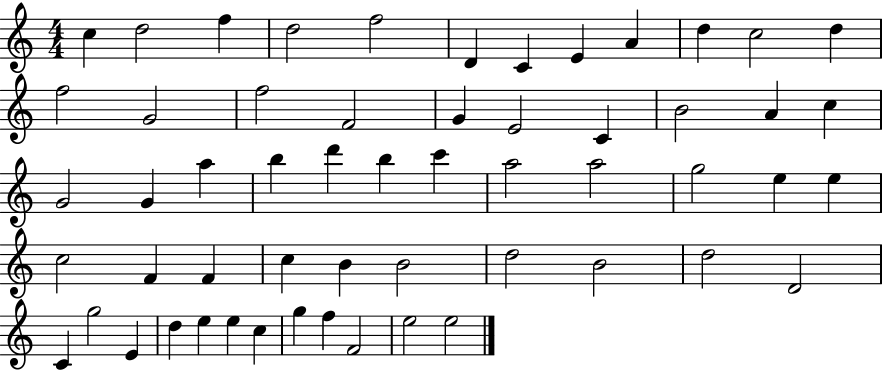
X:1
T:
M:4/4
L:1/8
K:C
c2 d4 f2 | d4 f4 | D2 C2 E2 A2 | d2 c4 d2 |
f4 G4 | f4 F4 | G2 E4 C2 | B4 A2 c2 |
G4 G2 a2 | b2 d'2 b2 c'2 | a4 a4 | g4 e2 e2 |
c4 F2 F2 | c2 B2 B4 | d4 B4 | d4 D4 |
C2 g4 E2 | d2 e2 e2 c2 | g2 f2 F4 | e4 e4 |]